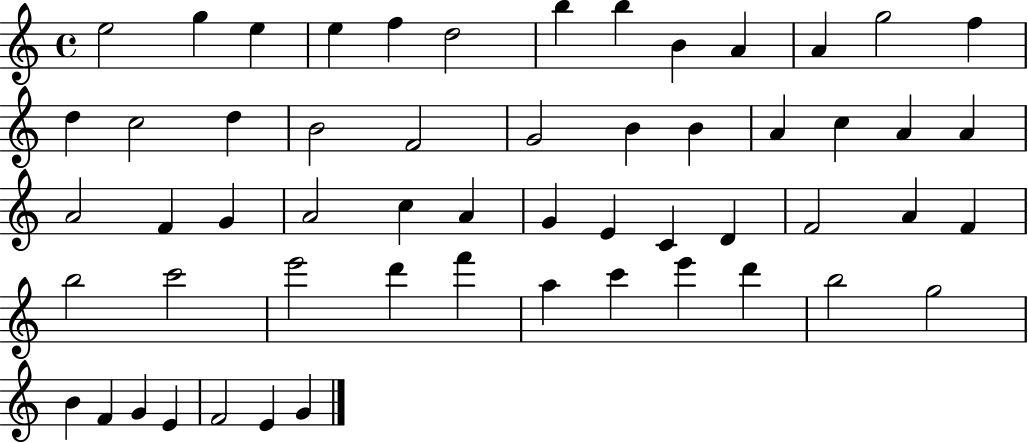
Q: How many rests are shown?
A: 0